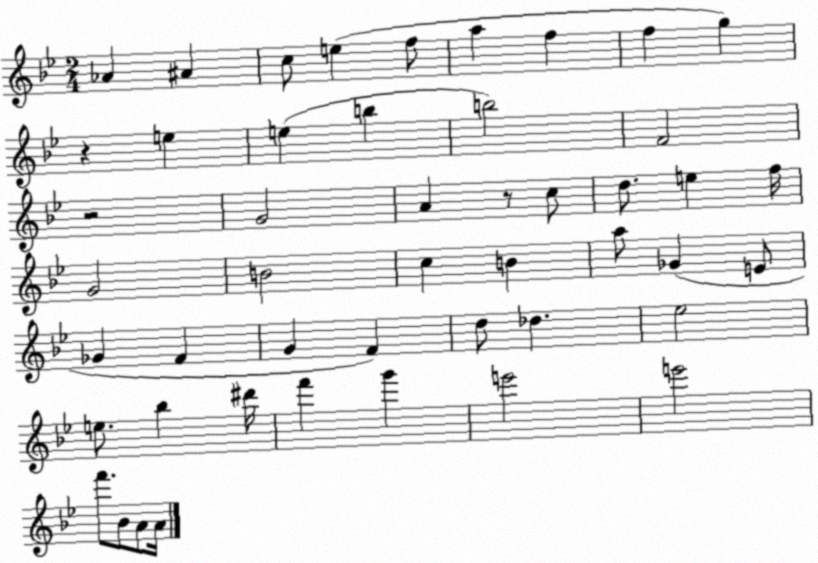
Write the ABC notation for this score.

X:1
T:
M:2/4
L:1/8
K:Bb
_A2 ^A2 | c (=e2 f | a2 f2 | f2 g2) |
z2 =e2 | (=e2 =b2 | =b4) | F4 |
z4 | G4 | A2 z c | d3/2 =e2 f/2 |
G4 | =B4 | c2 =B2 | a (_G2 =E |
_G2 F2 | G2 F2) | d _d3 | e4 |
=e3/2 b2 ^d'/2 | f'2 g'2 | =e'4 | =e'4 |
f'3/2 B A A/2 |]